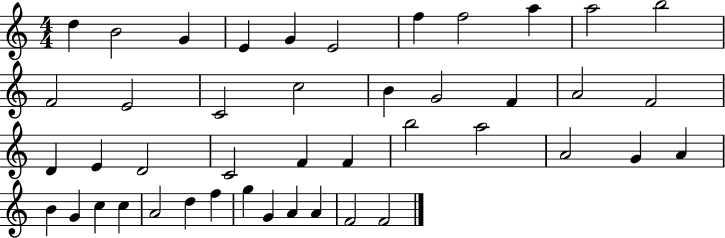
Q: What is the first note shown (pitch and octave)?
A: D5